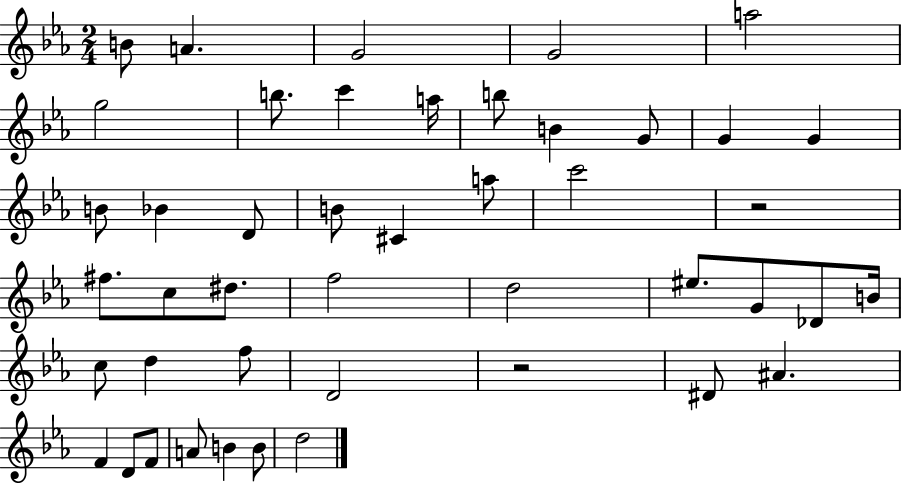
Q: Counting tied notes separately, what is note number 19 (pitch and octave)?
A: C#4